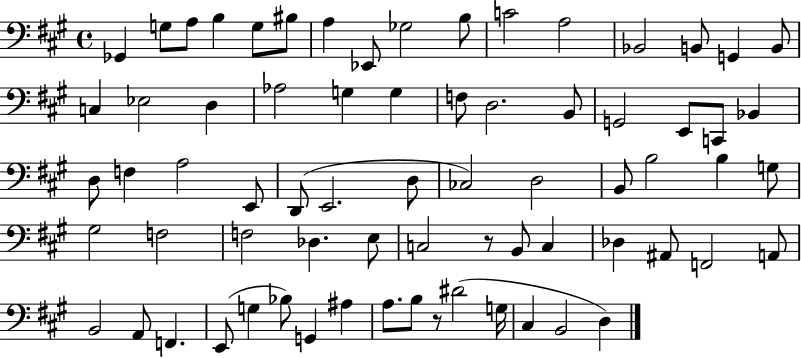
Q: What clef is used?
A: bass